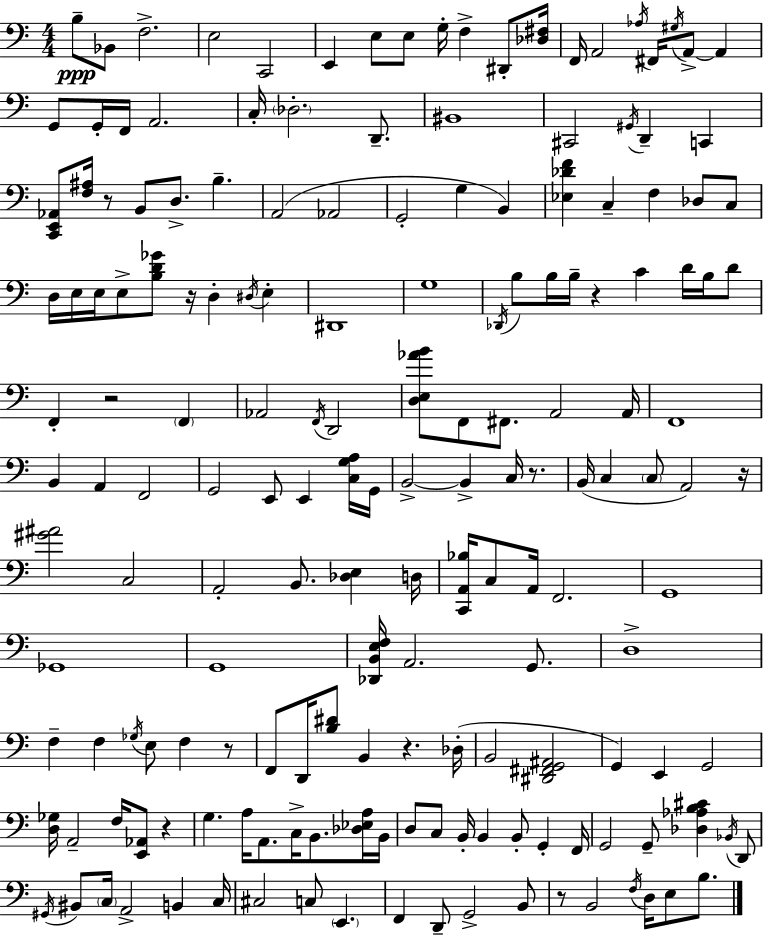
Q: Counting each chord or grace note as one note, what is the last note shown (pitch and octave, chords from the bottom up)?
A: B3